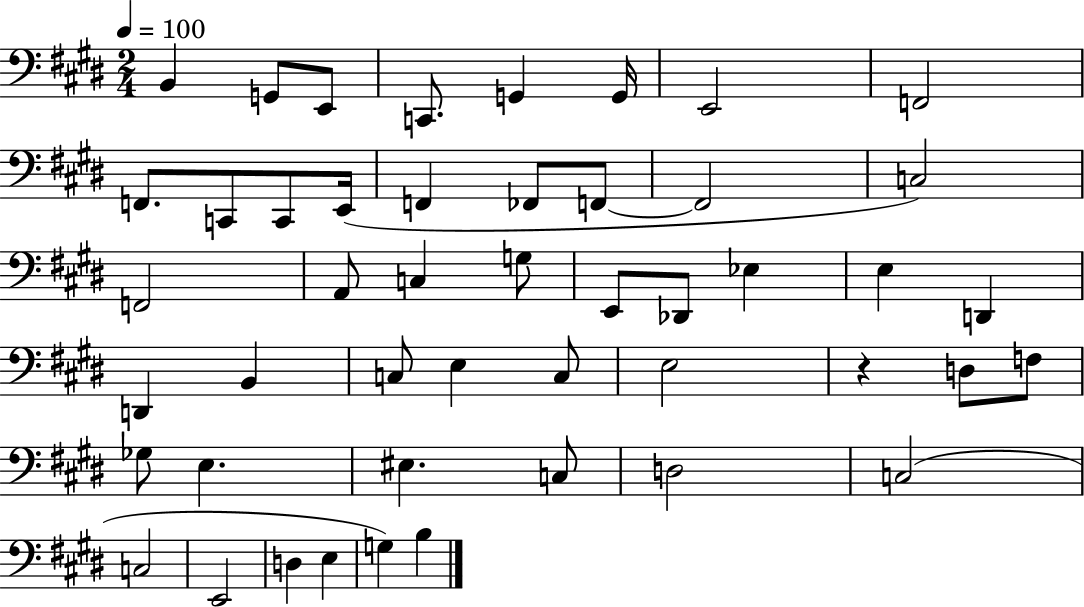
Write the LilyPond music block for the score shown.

{
  \clef bass
  \numericTimeSignature
  \time 2/4
  \key e \major
  \tempo 4 = 100
  b,4 g,8 e,8 | c,8. g,4 g,16 | e,2 | f,2 | \break f,8. c,8 c,8 e,16( | f,4 fes,8 f,8~ | f,2 | c2) | \break f,2 | a,8 c4 g8 | e,8 des,8 ees4 | e4 d,4 | \break d,4 b,4 | c8 e4 c8 | e2 | r4 d8 f8 | \break ges8 e4. | eis4. c8 | d2 | c2( | \break c2 | e,2 | d4 e4 | g4) b4 | \break \bar "|."
}